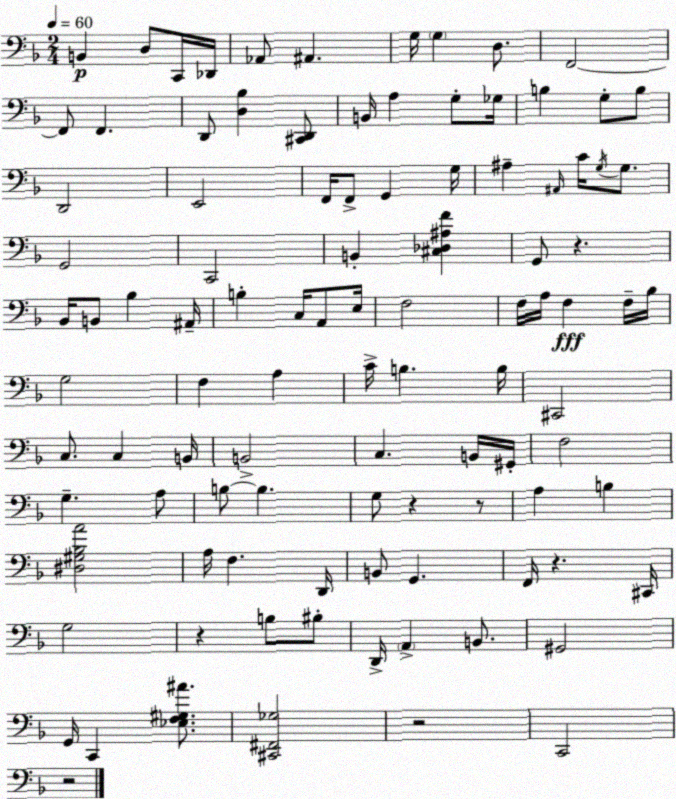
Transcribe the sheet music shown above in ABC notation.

X:1
T:
M:2/4
L:1/8
Q:1/4=60
K:Dm clef=bass
!p!=B,,2 D, C,,/2 _D,,/2 | _A,, ^A,,3 | G,/2 G,2 D,3/2 | F,,4- |
F,, F,,3 | D,, [D,B,]2 [^C,,D,,] | =B,,/2 A,2 .G, _G,/2 | =B,2 .G, =B, |
D,,4 | E,,4 | F,,/2 !accent!F,, G,,2 G,/2 | !tenuto!^A,2 {^A,,/2} C/2 {/G,/2} G,3/2 |
G,,4 | C,,4 | .=B,,2 [^C,_D,^A,F]2 | G,, z3 |
B,,/2 =B,, _B,2 !tenuto!^A,,/2 | .=B,2 C,/2 A,, E,/2 | F,4 | F,/2 A,/2 !fff!F,2 !tenuto!F,/2 B,/2 |
G,4 | F,2 A,2 | !accent!C/2 =B,3 =B,/2 | ^C,,4 |
C,3/2 C,2 =B,,/2 | !accent!=B,,4 | C,3 =B,,/2 .^G,,/2 | F,4 |
!tenuto!G,3 A, | =B,- =B,3 | G, z2 z | A,2 =B,2 |
[^D,^G,B,A]4 | A,/2 F,3 D,,/2 | =B,, G,,3 | F,,/2 z3 ^C,,/2 |
G,4 | z2 =B, .^B, | !accent!D,,/2 !accent!A,,2 =B,,3/2 | ^G,,4 |
G,,/2 C,,2 [_E,F,^G,^A]3/2 | [^C,,^F,,_G,]4 | z4 | C,,4 |
z4 |]